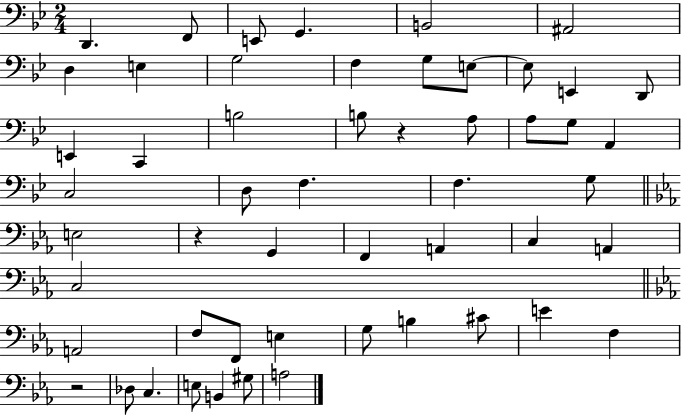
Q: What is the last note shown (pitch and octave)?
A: A3